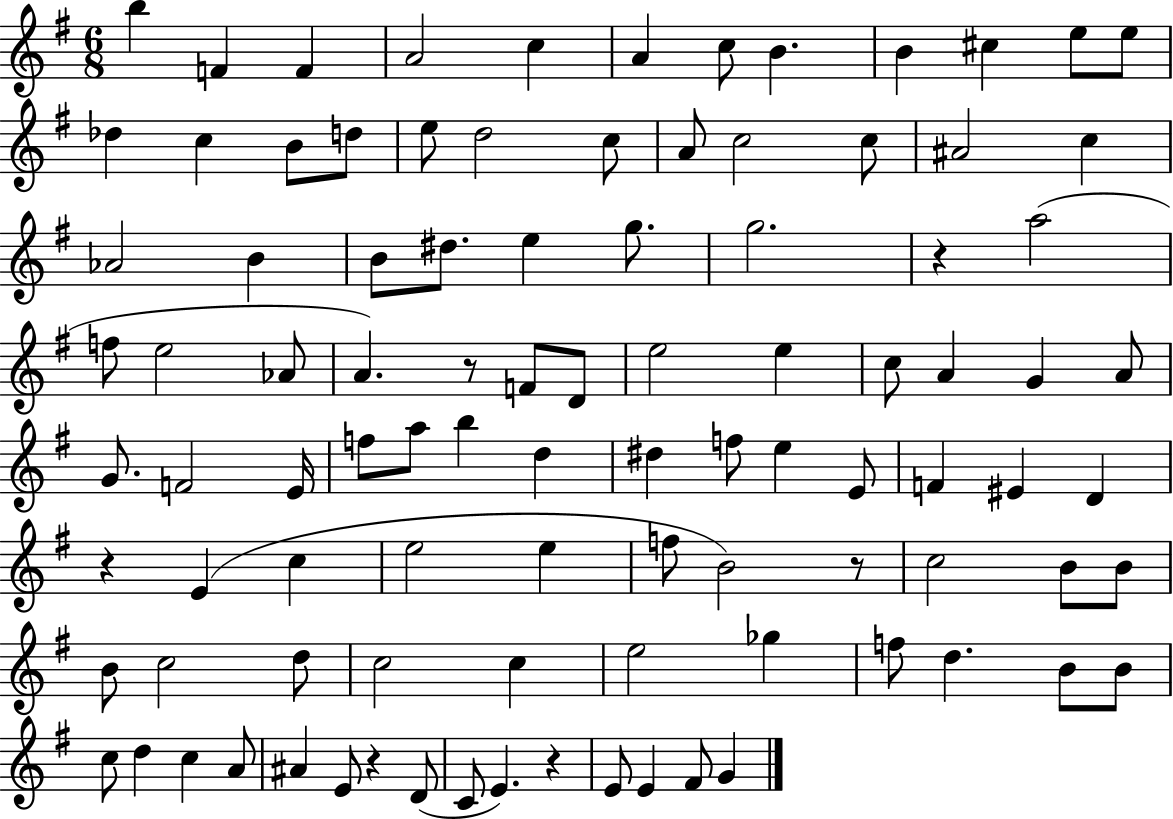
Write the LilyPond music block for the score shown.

{
  \clef treble
  \numericTimeSignature
  \time 6/8
  \key g \major
  b''4 f'4 f'4 | a'2 c''4 | a'4 c''8 b'4. | b'4 cis''4 e''8 e''8 | \break des''4 c''4 b'8 d''8 | e''8 d''2 c''8 | a'8 c''2 c''8 | ais'2 c''4 | \break aes'2 b'4 | b'8 dis''8. e''4 g''8. | g''2. | r4 a''2( | \break f''8 e''2 aes'8 | a'4.) r8 f'8 d'8 | e''2 e''4 | c''8 a'4 g'4 a'8 | \break g'8. f'2 e'16 | f''8 a''8 b''4 d''4 | dis''4 f''8 e''4 e'8 | f'4 eis'4 d'4 | \break r4 e'4( c''4 | e''2 e''4 | f''8 b'2) r8 | c''2 b'8 b'8 | \break b'8 c''2 d''8 | c''2 c''4 | e''2 ges''4 | f''8 d''4. b'8 b'8 | \break c''8 d''4 c''4 a'8 | ais'4 e'8 r4 d'8( | c'8 e'4.) r4 | e'8 e'4 fis'8 g'4 | \break \bar "|."
}